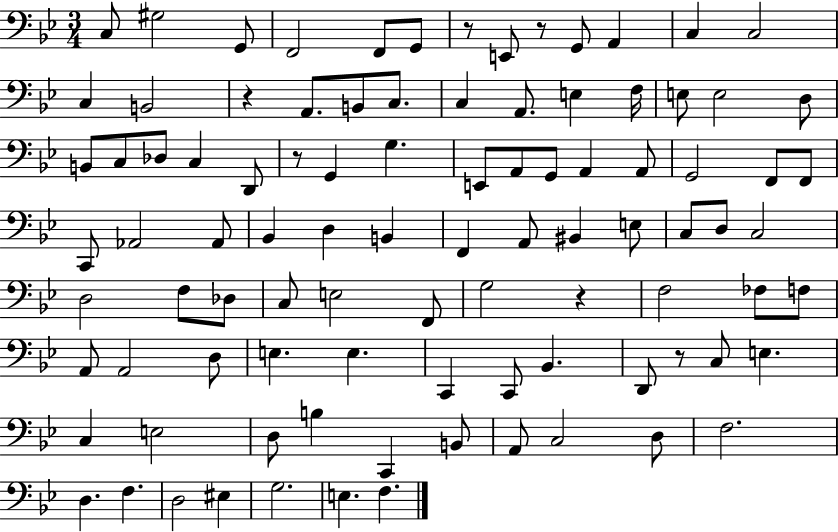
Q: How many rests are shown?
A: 6